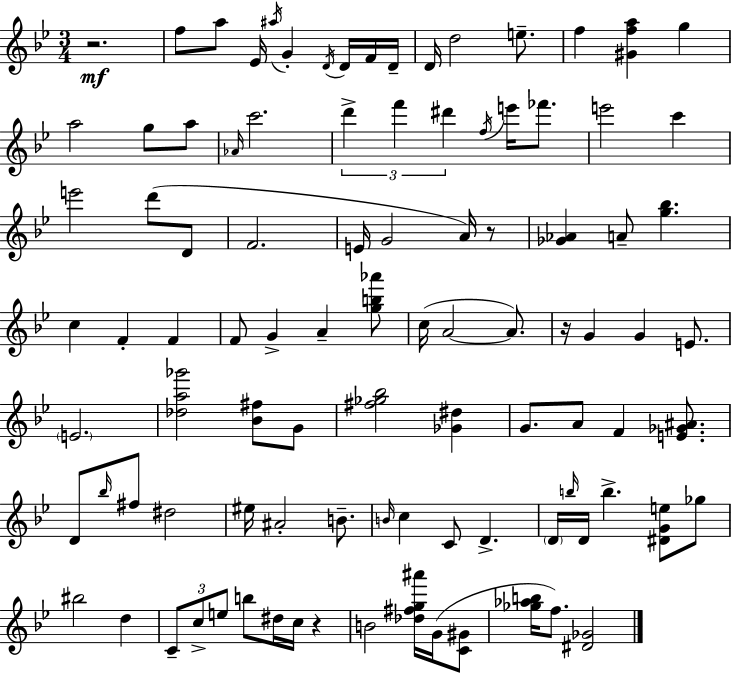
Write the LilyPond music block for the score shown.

{
  \clef treble
  \numericTimeSignature
  \time 3/4
  \key g \minor
  r2.\mf | f''8 a''8 ees'16 \acciaccatura { ais''16 } g'4-. \acciaccatura { d'16 } d'16 f'16 d'16-- | d'16 d''2 e''8.-- | f''4 <gis' f'' a''>4 g''4 | \break a''2 g''8 a''8 | \grace { aes'16 } c'''2. | \tuplet 3/2 { d'''4-> f'''4 dis'''4 } \acciaccatura { f''16 } e'''16 fes'''8. | e'''2 c'''4 | \break e'''2 d'''8( d'8 | f'2. | e'16 g'2 a'16) r8 | <ges' aes'>4 a'8-- <g'' bes''>4. | \break c''4 f'4-. f'4 | f'8 g'4-> a'4-- <g'' b'' aes'''>8 | c''16( a'2~ a'8.) | r16 g'4 g'4 e'8. | \break \parenthesize e'2. | <des'' a'' ges'''>2 <bes' fis''>8 g'8 | <fis'' ges'' bes''>2 <ges' dis''>4 | g'8. a'8 f'4 <e' ges' ais'>8. | \break d'8 \grace { bes''16 } fis''8 dis''2 | eis''16 ais'2-. b'8.-- | \grace { b'16 } c''4 c'8 d'4.-> | \parenthesize d'16 \grace { b''16 } d'16 b''4.-> <dis' g' e''>8 ges''8 | \break bis''2 d''4 | \tuplet 3/2 { c'8-- c''8-> e''8 } b''8 dis''16 c''16 r4 | b'2 <des'' fis'' g'' ais'''>16 g'16( <c' gis'>8 | <ges'' aes'' b''>16 f''8.) <dis' ges'>2 | \break \bar "|."
}